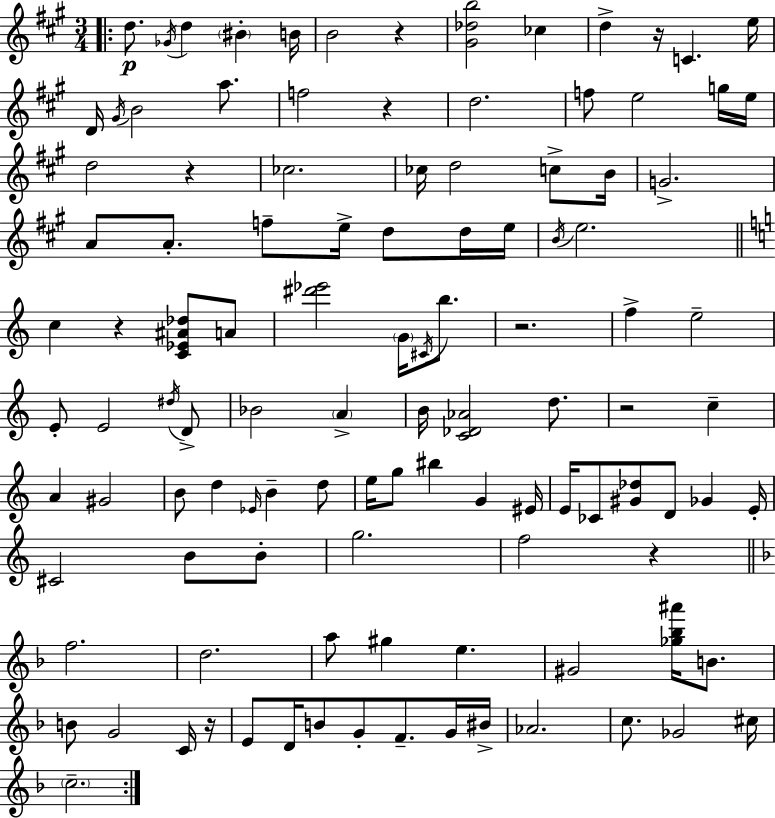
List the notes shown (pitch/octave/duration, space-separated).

D5/e. {Gb4/s} D5/q B#4/q B4/s B4/h R/q [G#4,Db5,B5]/h Cb5/q D5/q R/s C4/q. E5/s D4/s {G#4/s} B4/h A5/e. F5/h R/q D5/h. F5/e E5/h G5/s E5/s D5/h R/q Cb5/h. Cb5/s D5/h C5/e B4/s G4/h. A4/e A4/e. F5/e E5/s D5/e D5/s E5/s {B4/s} E5/h. C5/q R/q [C4,Eb4,A#4,Db5]/e A4/e [D#6,Eb6]/h G4/s {C#4/s} B5/e. R/h. F5/q E5/h E4/e E4/h {D#5/s} D4/e Bb4/h A4/q B4/s [C4,Db4,Ab4]/h D5/e. R/h C5/q A4/q G#4/h B4/e D5/q {Eb4/s} B4/q D5/e E5/s G5/e B#5/q G4/q E#4/s E4/s Cb4/e [G#4,Db5]/e D4/e Gb4/q E4/s C#4/h B4/e B4/e G5/h. F5/h R/q F5/h. D5/h. A5/e G#5/q E5/q. G#4/h [Gb5,Bb5,A#6]/s B4/e. B4/e G4/h C4/s R/s E4/e D4/s B4/e G4/e F4/e. G4/s B#4/s Ab4/h. C5/e. Gb4/h C#5/s C5/h.